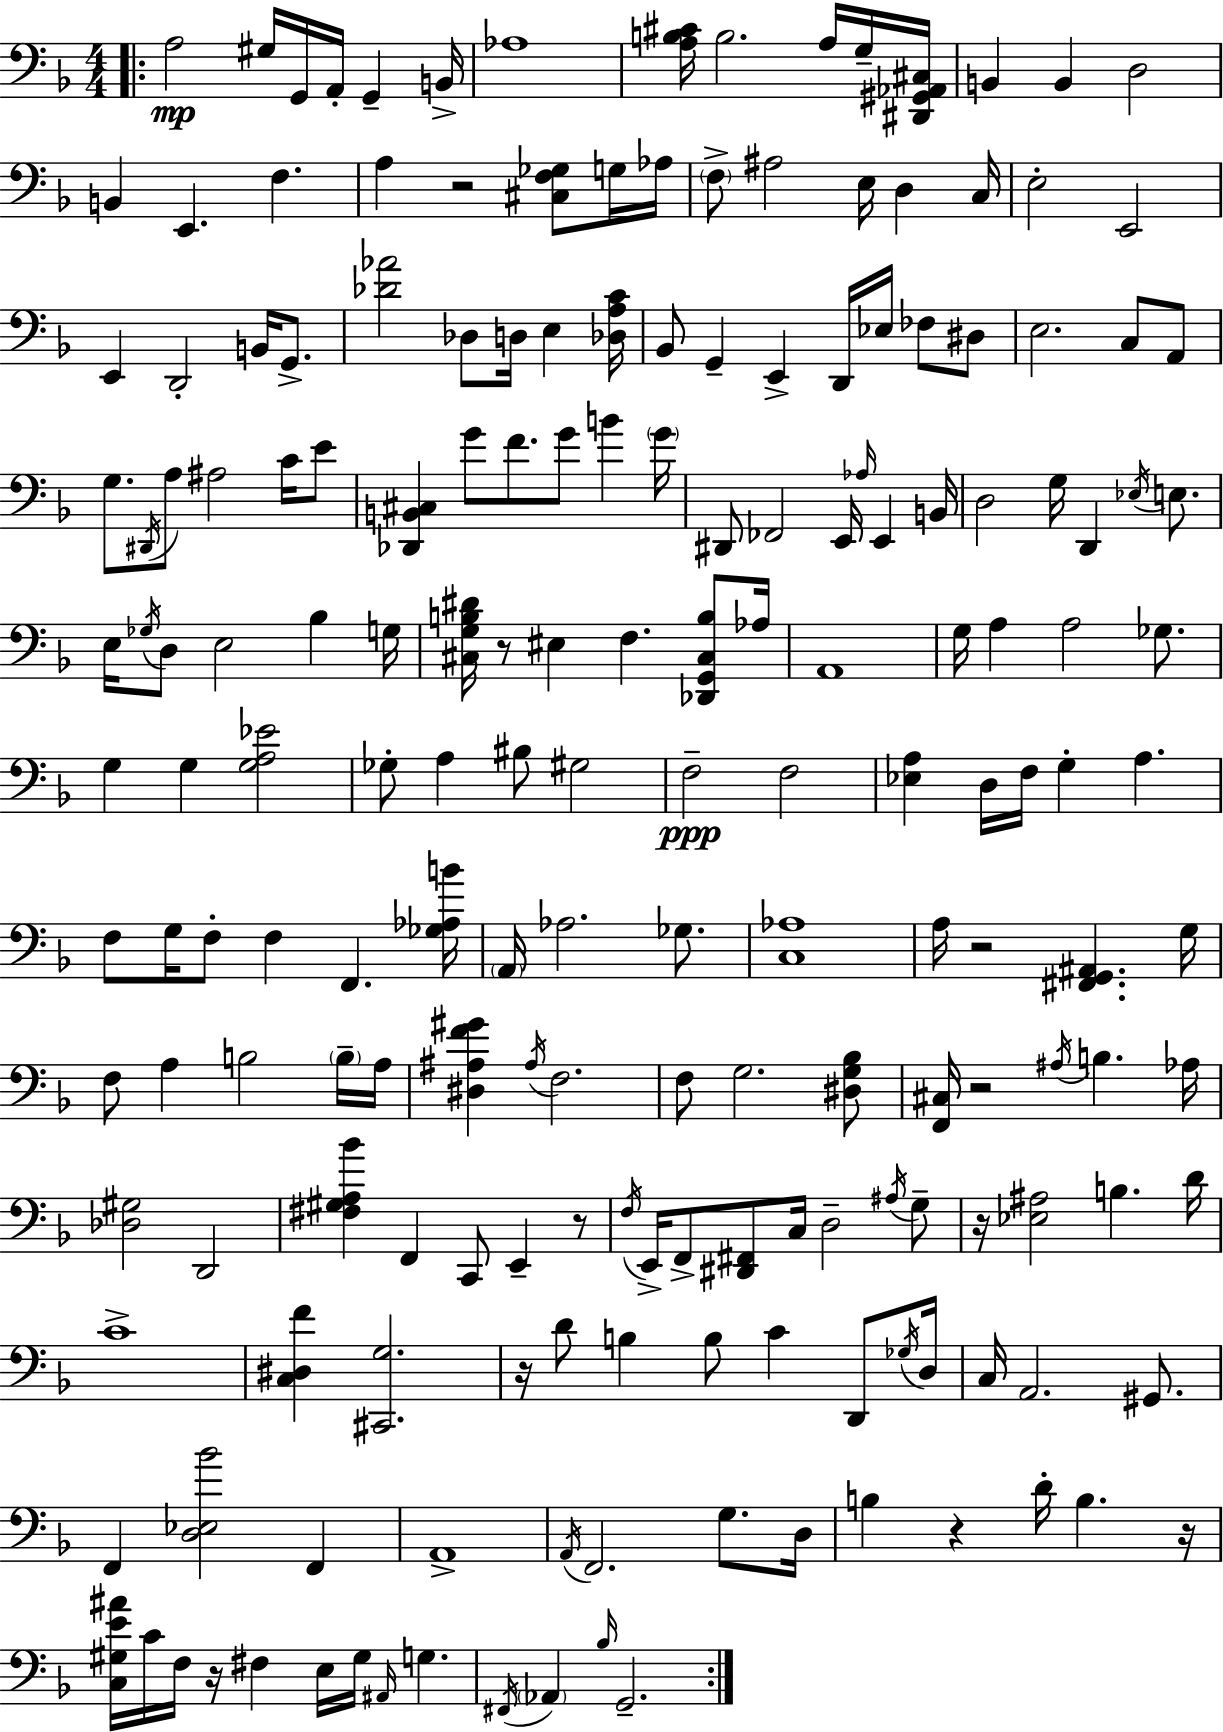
{
  \clef bass
  \numericTimeSignature
  \time 4/4
  \key f \major
  \repeat volta 2 { \bar ".|:" a2\mp gis16 g,16 a,16-. g,4-- b,16-> | aes1 | <a b cis'>16 b2. a16 g16-- <dis, gis, aes, cis>16 | b,4 b,4 d2 | \break b,4 e,4. f4. | a4 r2 <cis f ges>8 g16 aes16 | \parenthesize f8-> ais2 e16 d4 c16 | e2-. e,2 | \break e,4 d,2-. b,16 g,8.-> | <des' aes'>2 des8 d16 e4 <des a c'>16 | bes,8 g,4-- e,4-> d,16 ees16 fes8 dis8 | e2. c8 a,8 | \break g8. \acciaccatura { dis,16 } a8 ais2 c'16 e'8 | <des, b, cis>4 g'8 f'8. g'8 b'4 \parenthesize g'16 | dis,8 fes,2 e,16 \grace { aes16 } e,4 b,16 | d2 g16 d,4 \acciaccatura { ees16 } e8. | \break e16 \acciaccatura { ges16 } d8 e2 bes4 g16 | <cis g b dis'>16 r8 eis4 f4. <des, g, cis b>8 aes16 | a,1 | g16 a4 a2 ges8. | \break g4 g4 <g a ees'>2 | ges8-. a4 bis8 gis2 | f2--\ppp f2 | <ees a>4 d16 f16 g4-. a4. | \break f8 g16 f8-. f4 f,4. <ges aes b'>16 | \parenthesize a,16 aes2. ges8. | <c aes>1 | a16 r2 <fis, g, ais,>4. g16 | \break f8 a4 b2 \parenthesize b16-- a16 | <dis ais f' gis'>4 \acciaccatura { ais16 } f2. | f8 g2. <dis g bes>8 | <f, cis>16 r2 \acciaccatura { ais16 } b4. aes16 | \break <des gis>2 d,2 | <fis gis a bes'>4 f,4 c,8 e,4-- r8 | \acciaccatura { f16 } e,16-> f,8-> <dis, fis,>8 c16 d2-- \acciaccatura { ais16 } g8-- | r16 <ees ais>2 b4. d'16 | \break c'1-> | <c dis f'>4 <cis, g>2. | r16 d'8 b4 b8 c'4 d,8 \acciaccatura { ges16 } d16 | c16 a,2. gis,8. | \break f,4 <d ees bes'>2 f,4 | a,1-> | \acciaccatura { a,16 } f,2. g8. d16 | b4 r4 d'16-. b4. r16 | \break <c gis e' ais'>16 c'16 f16 r16 fis4 e16 gis16 \grace { ais,16 } g4. | \acciaccatura { fis,16 } \parenthesize aes,4 \grace { bes16 } g,2.-- | }
}